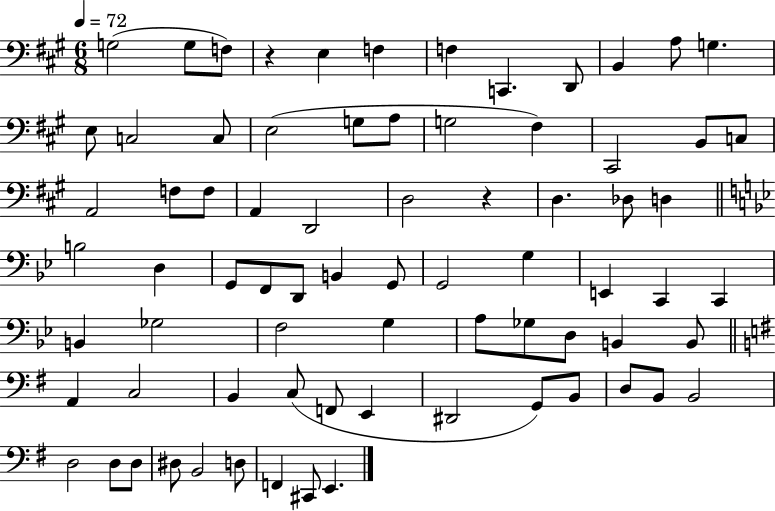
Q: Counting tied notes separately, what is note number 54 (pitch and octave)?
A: C3